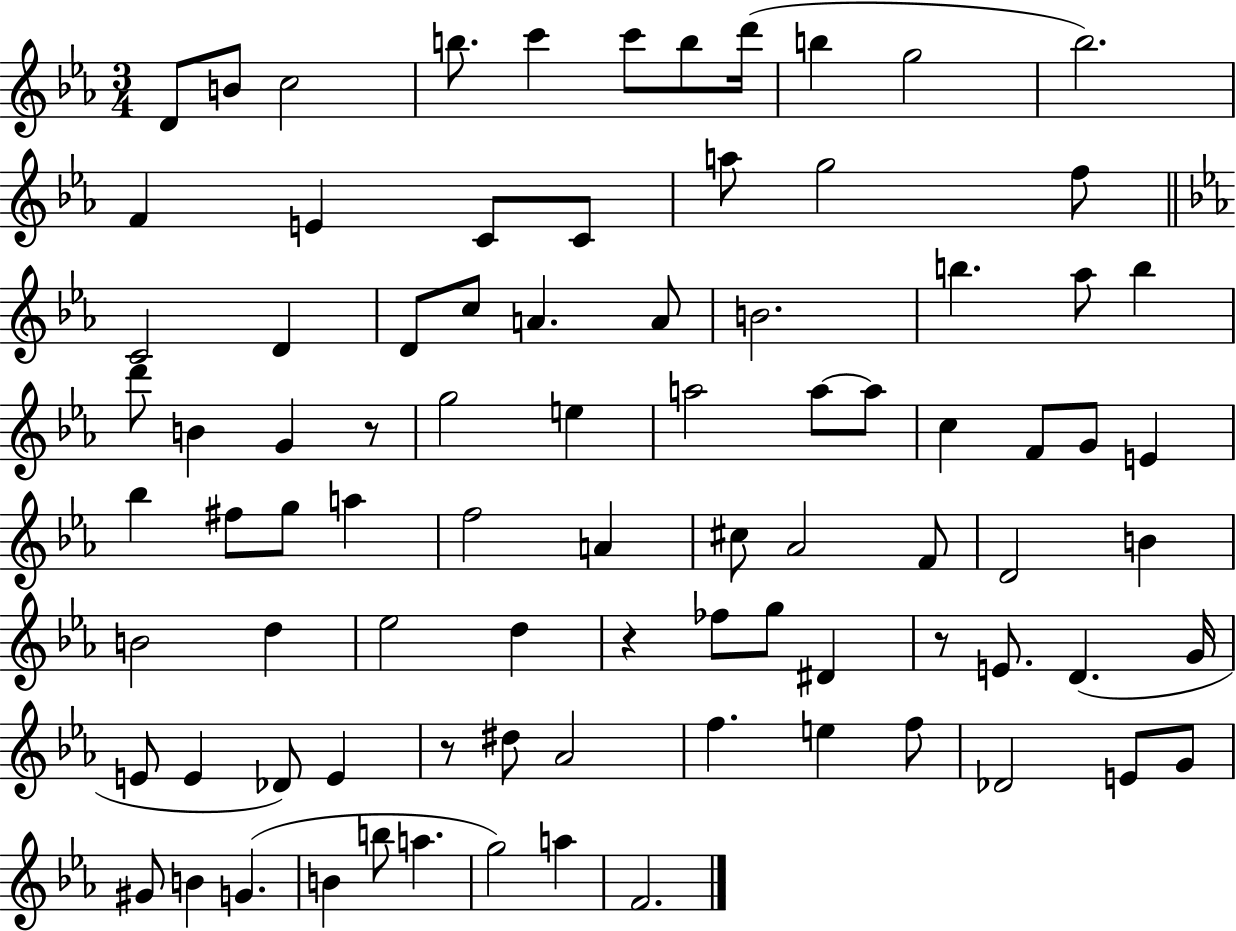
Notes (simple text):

D4/e B4/e C5/h B5/e. C6/q C6/e B5/e D6/s B5/q G5/h Bb5/h. F4/q E4/q C4/e C4/e A5/e G5/h F5/e C4/h D4/q D4/e C5/e A4/q. A4/e B4/h. B5/q. Ab5/e B5/q D6/e B4/q G4/q R/e G5/h E5/q A5/h A5/e A5/e C5/q F4/e G4/e E4/q Bb5/q F#5/e G5/e A5/q F5/h A4/q C#5/e Ab4/h F4/e D4/h B4/q B4/h D5/q Eb5/h D5/q R/q Fb5/e G5/e D#4/q R/e E4/e. D4/q. G4/s E4/e E4/q Db4/e E4/q R/e D#5/e Ab4/h F5/q. E5/q F5/e Db4/h E4/e G4/e G#4/e B4/q G4/q. B4/q B5/e A5/q. G5/h A5/q F4/h.